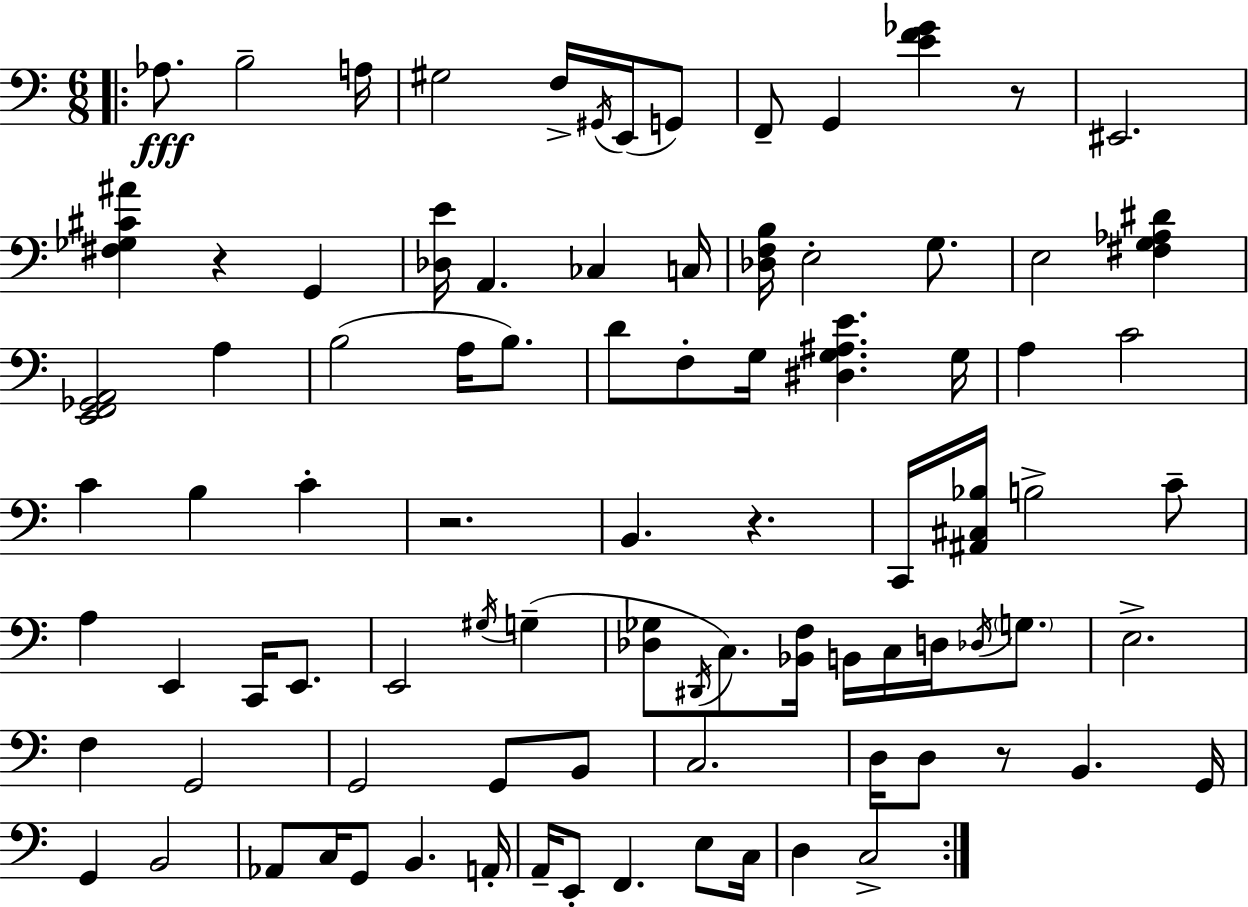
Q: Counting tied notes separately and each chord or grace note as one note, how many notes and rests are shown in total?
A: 89